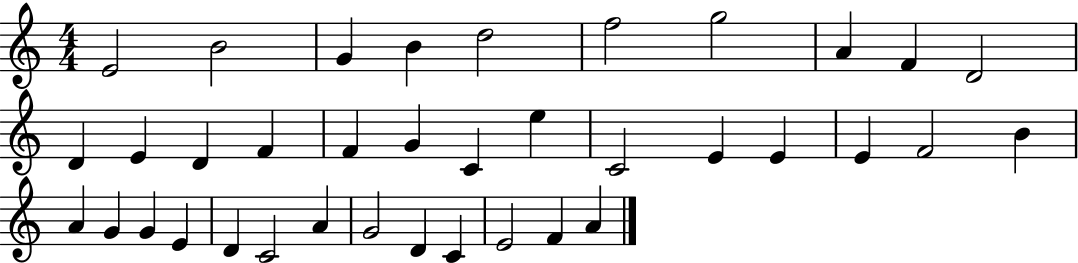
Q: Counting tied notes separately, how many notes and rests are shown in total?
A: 37